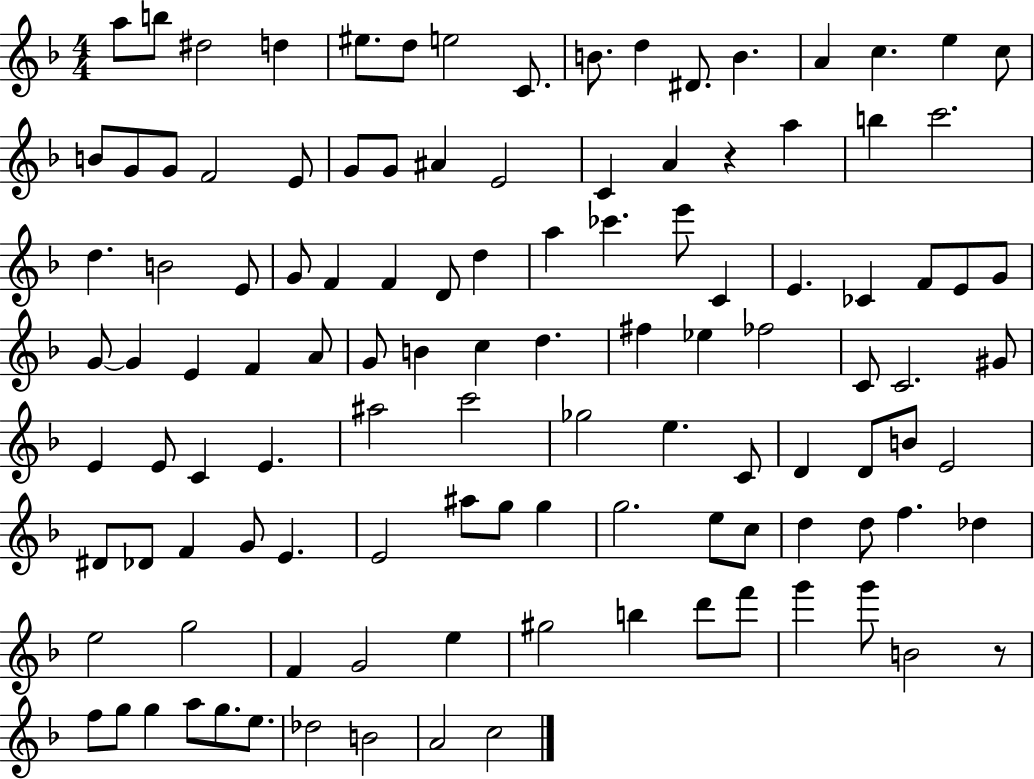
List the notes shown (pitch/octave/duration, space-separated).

A5/e B5/e D#5/h D5/q E#5/e. D5/e E5/h C4/e. B4/e. D5/q D#4/e. B4/q. A4/q C5/q. E5/q C5/e B4/e G4/e G4/e F4/h E4/e G4/e G4/e A#4/q E4/h C4/q A4/q R/q A5/q B5/q C6/h. D5/q. B4/h E4/e G4/e F4/q F4/q D4/e D5/q A5/q Cb6/q. E6/e C4/q E4/q. Cb4/q F4/e E4/e G4/e G4/e G4/q E4/q F4/q A4/e G4/e B4/q C5/q D5/q. F#5/q Eb5/q Fb5/h C4/e C4/h. G#4/e E4/q E4/e C4/q E4/q. A#5/h C6/h Gb5/h E5/q. C4/e D4/q D4/e B4/e E4/h D#4/e Db4/e F4/q G4/e E4/q. E4/h A#5/e G5/e G5/q G5/h. E5/e C5/e D5/q D5/e F5/q. Db5/q E5/h G5/h F4/q G4/h E5/q G#5/h B5/q D6/e F6/e G6/q G6/e B4/h R/e F5/e G5/e G5/q A5/e G5/e. E5/e. Db5/h B4/h A4/h C5/h